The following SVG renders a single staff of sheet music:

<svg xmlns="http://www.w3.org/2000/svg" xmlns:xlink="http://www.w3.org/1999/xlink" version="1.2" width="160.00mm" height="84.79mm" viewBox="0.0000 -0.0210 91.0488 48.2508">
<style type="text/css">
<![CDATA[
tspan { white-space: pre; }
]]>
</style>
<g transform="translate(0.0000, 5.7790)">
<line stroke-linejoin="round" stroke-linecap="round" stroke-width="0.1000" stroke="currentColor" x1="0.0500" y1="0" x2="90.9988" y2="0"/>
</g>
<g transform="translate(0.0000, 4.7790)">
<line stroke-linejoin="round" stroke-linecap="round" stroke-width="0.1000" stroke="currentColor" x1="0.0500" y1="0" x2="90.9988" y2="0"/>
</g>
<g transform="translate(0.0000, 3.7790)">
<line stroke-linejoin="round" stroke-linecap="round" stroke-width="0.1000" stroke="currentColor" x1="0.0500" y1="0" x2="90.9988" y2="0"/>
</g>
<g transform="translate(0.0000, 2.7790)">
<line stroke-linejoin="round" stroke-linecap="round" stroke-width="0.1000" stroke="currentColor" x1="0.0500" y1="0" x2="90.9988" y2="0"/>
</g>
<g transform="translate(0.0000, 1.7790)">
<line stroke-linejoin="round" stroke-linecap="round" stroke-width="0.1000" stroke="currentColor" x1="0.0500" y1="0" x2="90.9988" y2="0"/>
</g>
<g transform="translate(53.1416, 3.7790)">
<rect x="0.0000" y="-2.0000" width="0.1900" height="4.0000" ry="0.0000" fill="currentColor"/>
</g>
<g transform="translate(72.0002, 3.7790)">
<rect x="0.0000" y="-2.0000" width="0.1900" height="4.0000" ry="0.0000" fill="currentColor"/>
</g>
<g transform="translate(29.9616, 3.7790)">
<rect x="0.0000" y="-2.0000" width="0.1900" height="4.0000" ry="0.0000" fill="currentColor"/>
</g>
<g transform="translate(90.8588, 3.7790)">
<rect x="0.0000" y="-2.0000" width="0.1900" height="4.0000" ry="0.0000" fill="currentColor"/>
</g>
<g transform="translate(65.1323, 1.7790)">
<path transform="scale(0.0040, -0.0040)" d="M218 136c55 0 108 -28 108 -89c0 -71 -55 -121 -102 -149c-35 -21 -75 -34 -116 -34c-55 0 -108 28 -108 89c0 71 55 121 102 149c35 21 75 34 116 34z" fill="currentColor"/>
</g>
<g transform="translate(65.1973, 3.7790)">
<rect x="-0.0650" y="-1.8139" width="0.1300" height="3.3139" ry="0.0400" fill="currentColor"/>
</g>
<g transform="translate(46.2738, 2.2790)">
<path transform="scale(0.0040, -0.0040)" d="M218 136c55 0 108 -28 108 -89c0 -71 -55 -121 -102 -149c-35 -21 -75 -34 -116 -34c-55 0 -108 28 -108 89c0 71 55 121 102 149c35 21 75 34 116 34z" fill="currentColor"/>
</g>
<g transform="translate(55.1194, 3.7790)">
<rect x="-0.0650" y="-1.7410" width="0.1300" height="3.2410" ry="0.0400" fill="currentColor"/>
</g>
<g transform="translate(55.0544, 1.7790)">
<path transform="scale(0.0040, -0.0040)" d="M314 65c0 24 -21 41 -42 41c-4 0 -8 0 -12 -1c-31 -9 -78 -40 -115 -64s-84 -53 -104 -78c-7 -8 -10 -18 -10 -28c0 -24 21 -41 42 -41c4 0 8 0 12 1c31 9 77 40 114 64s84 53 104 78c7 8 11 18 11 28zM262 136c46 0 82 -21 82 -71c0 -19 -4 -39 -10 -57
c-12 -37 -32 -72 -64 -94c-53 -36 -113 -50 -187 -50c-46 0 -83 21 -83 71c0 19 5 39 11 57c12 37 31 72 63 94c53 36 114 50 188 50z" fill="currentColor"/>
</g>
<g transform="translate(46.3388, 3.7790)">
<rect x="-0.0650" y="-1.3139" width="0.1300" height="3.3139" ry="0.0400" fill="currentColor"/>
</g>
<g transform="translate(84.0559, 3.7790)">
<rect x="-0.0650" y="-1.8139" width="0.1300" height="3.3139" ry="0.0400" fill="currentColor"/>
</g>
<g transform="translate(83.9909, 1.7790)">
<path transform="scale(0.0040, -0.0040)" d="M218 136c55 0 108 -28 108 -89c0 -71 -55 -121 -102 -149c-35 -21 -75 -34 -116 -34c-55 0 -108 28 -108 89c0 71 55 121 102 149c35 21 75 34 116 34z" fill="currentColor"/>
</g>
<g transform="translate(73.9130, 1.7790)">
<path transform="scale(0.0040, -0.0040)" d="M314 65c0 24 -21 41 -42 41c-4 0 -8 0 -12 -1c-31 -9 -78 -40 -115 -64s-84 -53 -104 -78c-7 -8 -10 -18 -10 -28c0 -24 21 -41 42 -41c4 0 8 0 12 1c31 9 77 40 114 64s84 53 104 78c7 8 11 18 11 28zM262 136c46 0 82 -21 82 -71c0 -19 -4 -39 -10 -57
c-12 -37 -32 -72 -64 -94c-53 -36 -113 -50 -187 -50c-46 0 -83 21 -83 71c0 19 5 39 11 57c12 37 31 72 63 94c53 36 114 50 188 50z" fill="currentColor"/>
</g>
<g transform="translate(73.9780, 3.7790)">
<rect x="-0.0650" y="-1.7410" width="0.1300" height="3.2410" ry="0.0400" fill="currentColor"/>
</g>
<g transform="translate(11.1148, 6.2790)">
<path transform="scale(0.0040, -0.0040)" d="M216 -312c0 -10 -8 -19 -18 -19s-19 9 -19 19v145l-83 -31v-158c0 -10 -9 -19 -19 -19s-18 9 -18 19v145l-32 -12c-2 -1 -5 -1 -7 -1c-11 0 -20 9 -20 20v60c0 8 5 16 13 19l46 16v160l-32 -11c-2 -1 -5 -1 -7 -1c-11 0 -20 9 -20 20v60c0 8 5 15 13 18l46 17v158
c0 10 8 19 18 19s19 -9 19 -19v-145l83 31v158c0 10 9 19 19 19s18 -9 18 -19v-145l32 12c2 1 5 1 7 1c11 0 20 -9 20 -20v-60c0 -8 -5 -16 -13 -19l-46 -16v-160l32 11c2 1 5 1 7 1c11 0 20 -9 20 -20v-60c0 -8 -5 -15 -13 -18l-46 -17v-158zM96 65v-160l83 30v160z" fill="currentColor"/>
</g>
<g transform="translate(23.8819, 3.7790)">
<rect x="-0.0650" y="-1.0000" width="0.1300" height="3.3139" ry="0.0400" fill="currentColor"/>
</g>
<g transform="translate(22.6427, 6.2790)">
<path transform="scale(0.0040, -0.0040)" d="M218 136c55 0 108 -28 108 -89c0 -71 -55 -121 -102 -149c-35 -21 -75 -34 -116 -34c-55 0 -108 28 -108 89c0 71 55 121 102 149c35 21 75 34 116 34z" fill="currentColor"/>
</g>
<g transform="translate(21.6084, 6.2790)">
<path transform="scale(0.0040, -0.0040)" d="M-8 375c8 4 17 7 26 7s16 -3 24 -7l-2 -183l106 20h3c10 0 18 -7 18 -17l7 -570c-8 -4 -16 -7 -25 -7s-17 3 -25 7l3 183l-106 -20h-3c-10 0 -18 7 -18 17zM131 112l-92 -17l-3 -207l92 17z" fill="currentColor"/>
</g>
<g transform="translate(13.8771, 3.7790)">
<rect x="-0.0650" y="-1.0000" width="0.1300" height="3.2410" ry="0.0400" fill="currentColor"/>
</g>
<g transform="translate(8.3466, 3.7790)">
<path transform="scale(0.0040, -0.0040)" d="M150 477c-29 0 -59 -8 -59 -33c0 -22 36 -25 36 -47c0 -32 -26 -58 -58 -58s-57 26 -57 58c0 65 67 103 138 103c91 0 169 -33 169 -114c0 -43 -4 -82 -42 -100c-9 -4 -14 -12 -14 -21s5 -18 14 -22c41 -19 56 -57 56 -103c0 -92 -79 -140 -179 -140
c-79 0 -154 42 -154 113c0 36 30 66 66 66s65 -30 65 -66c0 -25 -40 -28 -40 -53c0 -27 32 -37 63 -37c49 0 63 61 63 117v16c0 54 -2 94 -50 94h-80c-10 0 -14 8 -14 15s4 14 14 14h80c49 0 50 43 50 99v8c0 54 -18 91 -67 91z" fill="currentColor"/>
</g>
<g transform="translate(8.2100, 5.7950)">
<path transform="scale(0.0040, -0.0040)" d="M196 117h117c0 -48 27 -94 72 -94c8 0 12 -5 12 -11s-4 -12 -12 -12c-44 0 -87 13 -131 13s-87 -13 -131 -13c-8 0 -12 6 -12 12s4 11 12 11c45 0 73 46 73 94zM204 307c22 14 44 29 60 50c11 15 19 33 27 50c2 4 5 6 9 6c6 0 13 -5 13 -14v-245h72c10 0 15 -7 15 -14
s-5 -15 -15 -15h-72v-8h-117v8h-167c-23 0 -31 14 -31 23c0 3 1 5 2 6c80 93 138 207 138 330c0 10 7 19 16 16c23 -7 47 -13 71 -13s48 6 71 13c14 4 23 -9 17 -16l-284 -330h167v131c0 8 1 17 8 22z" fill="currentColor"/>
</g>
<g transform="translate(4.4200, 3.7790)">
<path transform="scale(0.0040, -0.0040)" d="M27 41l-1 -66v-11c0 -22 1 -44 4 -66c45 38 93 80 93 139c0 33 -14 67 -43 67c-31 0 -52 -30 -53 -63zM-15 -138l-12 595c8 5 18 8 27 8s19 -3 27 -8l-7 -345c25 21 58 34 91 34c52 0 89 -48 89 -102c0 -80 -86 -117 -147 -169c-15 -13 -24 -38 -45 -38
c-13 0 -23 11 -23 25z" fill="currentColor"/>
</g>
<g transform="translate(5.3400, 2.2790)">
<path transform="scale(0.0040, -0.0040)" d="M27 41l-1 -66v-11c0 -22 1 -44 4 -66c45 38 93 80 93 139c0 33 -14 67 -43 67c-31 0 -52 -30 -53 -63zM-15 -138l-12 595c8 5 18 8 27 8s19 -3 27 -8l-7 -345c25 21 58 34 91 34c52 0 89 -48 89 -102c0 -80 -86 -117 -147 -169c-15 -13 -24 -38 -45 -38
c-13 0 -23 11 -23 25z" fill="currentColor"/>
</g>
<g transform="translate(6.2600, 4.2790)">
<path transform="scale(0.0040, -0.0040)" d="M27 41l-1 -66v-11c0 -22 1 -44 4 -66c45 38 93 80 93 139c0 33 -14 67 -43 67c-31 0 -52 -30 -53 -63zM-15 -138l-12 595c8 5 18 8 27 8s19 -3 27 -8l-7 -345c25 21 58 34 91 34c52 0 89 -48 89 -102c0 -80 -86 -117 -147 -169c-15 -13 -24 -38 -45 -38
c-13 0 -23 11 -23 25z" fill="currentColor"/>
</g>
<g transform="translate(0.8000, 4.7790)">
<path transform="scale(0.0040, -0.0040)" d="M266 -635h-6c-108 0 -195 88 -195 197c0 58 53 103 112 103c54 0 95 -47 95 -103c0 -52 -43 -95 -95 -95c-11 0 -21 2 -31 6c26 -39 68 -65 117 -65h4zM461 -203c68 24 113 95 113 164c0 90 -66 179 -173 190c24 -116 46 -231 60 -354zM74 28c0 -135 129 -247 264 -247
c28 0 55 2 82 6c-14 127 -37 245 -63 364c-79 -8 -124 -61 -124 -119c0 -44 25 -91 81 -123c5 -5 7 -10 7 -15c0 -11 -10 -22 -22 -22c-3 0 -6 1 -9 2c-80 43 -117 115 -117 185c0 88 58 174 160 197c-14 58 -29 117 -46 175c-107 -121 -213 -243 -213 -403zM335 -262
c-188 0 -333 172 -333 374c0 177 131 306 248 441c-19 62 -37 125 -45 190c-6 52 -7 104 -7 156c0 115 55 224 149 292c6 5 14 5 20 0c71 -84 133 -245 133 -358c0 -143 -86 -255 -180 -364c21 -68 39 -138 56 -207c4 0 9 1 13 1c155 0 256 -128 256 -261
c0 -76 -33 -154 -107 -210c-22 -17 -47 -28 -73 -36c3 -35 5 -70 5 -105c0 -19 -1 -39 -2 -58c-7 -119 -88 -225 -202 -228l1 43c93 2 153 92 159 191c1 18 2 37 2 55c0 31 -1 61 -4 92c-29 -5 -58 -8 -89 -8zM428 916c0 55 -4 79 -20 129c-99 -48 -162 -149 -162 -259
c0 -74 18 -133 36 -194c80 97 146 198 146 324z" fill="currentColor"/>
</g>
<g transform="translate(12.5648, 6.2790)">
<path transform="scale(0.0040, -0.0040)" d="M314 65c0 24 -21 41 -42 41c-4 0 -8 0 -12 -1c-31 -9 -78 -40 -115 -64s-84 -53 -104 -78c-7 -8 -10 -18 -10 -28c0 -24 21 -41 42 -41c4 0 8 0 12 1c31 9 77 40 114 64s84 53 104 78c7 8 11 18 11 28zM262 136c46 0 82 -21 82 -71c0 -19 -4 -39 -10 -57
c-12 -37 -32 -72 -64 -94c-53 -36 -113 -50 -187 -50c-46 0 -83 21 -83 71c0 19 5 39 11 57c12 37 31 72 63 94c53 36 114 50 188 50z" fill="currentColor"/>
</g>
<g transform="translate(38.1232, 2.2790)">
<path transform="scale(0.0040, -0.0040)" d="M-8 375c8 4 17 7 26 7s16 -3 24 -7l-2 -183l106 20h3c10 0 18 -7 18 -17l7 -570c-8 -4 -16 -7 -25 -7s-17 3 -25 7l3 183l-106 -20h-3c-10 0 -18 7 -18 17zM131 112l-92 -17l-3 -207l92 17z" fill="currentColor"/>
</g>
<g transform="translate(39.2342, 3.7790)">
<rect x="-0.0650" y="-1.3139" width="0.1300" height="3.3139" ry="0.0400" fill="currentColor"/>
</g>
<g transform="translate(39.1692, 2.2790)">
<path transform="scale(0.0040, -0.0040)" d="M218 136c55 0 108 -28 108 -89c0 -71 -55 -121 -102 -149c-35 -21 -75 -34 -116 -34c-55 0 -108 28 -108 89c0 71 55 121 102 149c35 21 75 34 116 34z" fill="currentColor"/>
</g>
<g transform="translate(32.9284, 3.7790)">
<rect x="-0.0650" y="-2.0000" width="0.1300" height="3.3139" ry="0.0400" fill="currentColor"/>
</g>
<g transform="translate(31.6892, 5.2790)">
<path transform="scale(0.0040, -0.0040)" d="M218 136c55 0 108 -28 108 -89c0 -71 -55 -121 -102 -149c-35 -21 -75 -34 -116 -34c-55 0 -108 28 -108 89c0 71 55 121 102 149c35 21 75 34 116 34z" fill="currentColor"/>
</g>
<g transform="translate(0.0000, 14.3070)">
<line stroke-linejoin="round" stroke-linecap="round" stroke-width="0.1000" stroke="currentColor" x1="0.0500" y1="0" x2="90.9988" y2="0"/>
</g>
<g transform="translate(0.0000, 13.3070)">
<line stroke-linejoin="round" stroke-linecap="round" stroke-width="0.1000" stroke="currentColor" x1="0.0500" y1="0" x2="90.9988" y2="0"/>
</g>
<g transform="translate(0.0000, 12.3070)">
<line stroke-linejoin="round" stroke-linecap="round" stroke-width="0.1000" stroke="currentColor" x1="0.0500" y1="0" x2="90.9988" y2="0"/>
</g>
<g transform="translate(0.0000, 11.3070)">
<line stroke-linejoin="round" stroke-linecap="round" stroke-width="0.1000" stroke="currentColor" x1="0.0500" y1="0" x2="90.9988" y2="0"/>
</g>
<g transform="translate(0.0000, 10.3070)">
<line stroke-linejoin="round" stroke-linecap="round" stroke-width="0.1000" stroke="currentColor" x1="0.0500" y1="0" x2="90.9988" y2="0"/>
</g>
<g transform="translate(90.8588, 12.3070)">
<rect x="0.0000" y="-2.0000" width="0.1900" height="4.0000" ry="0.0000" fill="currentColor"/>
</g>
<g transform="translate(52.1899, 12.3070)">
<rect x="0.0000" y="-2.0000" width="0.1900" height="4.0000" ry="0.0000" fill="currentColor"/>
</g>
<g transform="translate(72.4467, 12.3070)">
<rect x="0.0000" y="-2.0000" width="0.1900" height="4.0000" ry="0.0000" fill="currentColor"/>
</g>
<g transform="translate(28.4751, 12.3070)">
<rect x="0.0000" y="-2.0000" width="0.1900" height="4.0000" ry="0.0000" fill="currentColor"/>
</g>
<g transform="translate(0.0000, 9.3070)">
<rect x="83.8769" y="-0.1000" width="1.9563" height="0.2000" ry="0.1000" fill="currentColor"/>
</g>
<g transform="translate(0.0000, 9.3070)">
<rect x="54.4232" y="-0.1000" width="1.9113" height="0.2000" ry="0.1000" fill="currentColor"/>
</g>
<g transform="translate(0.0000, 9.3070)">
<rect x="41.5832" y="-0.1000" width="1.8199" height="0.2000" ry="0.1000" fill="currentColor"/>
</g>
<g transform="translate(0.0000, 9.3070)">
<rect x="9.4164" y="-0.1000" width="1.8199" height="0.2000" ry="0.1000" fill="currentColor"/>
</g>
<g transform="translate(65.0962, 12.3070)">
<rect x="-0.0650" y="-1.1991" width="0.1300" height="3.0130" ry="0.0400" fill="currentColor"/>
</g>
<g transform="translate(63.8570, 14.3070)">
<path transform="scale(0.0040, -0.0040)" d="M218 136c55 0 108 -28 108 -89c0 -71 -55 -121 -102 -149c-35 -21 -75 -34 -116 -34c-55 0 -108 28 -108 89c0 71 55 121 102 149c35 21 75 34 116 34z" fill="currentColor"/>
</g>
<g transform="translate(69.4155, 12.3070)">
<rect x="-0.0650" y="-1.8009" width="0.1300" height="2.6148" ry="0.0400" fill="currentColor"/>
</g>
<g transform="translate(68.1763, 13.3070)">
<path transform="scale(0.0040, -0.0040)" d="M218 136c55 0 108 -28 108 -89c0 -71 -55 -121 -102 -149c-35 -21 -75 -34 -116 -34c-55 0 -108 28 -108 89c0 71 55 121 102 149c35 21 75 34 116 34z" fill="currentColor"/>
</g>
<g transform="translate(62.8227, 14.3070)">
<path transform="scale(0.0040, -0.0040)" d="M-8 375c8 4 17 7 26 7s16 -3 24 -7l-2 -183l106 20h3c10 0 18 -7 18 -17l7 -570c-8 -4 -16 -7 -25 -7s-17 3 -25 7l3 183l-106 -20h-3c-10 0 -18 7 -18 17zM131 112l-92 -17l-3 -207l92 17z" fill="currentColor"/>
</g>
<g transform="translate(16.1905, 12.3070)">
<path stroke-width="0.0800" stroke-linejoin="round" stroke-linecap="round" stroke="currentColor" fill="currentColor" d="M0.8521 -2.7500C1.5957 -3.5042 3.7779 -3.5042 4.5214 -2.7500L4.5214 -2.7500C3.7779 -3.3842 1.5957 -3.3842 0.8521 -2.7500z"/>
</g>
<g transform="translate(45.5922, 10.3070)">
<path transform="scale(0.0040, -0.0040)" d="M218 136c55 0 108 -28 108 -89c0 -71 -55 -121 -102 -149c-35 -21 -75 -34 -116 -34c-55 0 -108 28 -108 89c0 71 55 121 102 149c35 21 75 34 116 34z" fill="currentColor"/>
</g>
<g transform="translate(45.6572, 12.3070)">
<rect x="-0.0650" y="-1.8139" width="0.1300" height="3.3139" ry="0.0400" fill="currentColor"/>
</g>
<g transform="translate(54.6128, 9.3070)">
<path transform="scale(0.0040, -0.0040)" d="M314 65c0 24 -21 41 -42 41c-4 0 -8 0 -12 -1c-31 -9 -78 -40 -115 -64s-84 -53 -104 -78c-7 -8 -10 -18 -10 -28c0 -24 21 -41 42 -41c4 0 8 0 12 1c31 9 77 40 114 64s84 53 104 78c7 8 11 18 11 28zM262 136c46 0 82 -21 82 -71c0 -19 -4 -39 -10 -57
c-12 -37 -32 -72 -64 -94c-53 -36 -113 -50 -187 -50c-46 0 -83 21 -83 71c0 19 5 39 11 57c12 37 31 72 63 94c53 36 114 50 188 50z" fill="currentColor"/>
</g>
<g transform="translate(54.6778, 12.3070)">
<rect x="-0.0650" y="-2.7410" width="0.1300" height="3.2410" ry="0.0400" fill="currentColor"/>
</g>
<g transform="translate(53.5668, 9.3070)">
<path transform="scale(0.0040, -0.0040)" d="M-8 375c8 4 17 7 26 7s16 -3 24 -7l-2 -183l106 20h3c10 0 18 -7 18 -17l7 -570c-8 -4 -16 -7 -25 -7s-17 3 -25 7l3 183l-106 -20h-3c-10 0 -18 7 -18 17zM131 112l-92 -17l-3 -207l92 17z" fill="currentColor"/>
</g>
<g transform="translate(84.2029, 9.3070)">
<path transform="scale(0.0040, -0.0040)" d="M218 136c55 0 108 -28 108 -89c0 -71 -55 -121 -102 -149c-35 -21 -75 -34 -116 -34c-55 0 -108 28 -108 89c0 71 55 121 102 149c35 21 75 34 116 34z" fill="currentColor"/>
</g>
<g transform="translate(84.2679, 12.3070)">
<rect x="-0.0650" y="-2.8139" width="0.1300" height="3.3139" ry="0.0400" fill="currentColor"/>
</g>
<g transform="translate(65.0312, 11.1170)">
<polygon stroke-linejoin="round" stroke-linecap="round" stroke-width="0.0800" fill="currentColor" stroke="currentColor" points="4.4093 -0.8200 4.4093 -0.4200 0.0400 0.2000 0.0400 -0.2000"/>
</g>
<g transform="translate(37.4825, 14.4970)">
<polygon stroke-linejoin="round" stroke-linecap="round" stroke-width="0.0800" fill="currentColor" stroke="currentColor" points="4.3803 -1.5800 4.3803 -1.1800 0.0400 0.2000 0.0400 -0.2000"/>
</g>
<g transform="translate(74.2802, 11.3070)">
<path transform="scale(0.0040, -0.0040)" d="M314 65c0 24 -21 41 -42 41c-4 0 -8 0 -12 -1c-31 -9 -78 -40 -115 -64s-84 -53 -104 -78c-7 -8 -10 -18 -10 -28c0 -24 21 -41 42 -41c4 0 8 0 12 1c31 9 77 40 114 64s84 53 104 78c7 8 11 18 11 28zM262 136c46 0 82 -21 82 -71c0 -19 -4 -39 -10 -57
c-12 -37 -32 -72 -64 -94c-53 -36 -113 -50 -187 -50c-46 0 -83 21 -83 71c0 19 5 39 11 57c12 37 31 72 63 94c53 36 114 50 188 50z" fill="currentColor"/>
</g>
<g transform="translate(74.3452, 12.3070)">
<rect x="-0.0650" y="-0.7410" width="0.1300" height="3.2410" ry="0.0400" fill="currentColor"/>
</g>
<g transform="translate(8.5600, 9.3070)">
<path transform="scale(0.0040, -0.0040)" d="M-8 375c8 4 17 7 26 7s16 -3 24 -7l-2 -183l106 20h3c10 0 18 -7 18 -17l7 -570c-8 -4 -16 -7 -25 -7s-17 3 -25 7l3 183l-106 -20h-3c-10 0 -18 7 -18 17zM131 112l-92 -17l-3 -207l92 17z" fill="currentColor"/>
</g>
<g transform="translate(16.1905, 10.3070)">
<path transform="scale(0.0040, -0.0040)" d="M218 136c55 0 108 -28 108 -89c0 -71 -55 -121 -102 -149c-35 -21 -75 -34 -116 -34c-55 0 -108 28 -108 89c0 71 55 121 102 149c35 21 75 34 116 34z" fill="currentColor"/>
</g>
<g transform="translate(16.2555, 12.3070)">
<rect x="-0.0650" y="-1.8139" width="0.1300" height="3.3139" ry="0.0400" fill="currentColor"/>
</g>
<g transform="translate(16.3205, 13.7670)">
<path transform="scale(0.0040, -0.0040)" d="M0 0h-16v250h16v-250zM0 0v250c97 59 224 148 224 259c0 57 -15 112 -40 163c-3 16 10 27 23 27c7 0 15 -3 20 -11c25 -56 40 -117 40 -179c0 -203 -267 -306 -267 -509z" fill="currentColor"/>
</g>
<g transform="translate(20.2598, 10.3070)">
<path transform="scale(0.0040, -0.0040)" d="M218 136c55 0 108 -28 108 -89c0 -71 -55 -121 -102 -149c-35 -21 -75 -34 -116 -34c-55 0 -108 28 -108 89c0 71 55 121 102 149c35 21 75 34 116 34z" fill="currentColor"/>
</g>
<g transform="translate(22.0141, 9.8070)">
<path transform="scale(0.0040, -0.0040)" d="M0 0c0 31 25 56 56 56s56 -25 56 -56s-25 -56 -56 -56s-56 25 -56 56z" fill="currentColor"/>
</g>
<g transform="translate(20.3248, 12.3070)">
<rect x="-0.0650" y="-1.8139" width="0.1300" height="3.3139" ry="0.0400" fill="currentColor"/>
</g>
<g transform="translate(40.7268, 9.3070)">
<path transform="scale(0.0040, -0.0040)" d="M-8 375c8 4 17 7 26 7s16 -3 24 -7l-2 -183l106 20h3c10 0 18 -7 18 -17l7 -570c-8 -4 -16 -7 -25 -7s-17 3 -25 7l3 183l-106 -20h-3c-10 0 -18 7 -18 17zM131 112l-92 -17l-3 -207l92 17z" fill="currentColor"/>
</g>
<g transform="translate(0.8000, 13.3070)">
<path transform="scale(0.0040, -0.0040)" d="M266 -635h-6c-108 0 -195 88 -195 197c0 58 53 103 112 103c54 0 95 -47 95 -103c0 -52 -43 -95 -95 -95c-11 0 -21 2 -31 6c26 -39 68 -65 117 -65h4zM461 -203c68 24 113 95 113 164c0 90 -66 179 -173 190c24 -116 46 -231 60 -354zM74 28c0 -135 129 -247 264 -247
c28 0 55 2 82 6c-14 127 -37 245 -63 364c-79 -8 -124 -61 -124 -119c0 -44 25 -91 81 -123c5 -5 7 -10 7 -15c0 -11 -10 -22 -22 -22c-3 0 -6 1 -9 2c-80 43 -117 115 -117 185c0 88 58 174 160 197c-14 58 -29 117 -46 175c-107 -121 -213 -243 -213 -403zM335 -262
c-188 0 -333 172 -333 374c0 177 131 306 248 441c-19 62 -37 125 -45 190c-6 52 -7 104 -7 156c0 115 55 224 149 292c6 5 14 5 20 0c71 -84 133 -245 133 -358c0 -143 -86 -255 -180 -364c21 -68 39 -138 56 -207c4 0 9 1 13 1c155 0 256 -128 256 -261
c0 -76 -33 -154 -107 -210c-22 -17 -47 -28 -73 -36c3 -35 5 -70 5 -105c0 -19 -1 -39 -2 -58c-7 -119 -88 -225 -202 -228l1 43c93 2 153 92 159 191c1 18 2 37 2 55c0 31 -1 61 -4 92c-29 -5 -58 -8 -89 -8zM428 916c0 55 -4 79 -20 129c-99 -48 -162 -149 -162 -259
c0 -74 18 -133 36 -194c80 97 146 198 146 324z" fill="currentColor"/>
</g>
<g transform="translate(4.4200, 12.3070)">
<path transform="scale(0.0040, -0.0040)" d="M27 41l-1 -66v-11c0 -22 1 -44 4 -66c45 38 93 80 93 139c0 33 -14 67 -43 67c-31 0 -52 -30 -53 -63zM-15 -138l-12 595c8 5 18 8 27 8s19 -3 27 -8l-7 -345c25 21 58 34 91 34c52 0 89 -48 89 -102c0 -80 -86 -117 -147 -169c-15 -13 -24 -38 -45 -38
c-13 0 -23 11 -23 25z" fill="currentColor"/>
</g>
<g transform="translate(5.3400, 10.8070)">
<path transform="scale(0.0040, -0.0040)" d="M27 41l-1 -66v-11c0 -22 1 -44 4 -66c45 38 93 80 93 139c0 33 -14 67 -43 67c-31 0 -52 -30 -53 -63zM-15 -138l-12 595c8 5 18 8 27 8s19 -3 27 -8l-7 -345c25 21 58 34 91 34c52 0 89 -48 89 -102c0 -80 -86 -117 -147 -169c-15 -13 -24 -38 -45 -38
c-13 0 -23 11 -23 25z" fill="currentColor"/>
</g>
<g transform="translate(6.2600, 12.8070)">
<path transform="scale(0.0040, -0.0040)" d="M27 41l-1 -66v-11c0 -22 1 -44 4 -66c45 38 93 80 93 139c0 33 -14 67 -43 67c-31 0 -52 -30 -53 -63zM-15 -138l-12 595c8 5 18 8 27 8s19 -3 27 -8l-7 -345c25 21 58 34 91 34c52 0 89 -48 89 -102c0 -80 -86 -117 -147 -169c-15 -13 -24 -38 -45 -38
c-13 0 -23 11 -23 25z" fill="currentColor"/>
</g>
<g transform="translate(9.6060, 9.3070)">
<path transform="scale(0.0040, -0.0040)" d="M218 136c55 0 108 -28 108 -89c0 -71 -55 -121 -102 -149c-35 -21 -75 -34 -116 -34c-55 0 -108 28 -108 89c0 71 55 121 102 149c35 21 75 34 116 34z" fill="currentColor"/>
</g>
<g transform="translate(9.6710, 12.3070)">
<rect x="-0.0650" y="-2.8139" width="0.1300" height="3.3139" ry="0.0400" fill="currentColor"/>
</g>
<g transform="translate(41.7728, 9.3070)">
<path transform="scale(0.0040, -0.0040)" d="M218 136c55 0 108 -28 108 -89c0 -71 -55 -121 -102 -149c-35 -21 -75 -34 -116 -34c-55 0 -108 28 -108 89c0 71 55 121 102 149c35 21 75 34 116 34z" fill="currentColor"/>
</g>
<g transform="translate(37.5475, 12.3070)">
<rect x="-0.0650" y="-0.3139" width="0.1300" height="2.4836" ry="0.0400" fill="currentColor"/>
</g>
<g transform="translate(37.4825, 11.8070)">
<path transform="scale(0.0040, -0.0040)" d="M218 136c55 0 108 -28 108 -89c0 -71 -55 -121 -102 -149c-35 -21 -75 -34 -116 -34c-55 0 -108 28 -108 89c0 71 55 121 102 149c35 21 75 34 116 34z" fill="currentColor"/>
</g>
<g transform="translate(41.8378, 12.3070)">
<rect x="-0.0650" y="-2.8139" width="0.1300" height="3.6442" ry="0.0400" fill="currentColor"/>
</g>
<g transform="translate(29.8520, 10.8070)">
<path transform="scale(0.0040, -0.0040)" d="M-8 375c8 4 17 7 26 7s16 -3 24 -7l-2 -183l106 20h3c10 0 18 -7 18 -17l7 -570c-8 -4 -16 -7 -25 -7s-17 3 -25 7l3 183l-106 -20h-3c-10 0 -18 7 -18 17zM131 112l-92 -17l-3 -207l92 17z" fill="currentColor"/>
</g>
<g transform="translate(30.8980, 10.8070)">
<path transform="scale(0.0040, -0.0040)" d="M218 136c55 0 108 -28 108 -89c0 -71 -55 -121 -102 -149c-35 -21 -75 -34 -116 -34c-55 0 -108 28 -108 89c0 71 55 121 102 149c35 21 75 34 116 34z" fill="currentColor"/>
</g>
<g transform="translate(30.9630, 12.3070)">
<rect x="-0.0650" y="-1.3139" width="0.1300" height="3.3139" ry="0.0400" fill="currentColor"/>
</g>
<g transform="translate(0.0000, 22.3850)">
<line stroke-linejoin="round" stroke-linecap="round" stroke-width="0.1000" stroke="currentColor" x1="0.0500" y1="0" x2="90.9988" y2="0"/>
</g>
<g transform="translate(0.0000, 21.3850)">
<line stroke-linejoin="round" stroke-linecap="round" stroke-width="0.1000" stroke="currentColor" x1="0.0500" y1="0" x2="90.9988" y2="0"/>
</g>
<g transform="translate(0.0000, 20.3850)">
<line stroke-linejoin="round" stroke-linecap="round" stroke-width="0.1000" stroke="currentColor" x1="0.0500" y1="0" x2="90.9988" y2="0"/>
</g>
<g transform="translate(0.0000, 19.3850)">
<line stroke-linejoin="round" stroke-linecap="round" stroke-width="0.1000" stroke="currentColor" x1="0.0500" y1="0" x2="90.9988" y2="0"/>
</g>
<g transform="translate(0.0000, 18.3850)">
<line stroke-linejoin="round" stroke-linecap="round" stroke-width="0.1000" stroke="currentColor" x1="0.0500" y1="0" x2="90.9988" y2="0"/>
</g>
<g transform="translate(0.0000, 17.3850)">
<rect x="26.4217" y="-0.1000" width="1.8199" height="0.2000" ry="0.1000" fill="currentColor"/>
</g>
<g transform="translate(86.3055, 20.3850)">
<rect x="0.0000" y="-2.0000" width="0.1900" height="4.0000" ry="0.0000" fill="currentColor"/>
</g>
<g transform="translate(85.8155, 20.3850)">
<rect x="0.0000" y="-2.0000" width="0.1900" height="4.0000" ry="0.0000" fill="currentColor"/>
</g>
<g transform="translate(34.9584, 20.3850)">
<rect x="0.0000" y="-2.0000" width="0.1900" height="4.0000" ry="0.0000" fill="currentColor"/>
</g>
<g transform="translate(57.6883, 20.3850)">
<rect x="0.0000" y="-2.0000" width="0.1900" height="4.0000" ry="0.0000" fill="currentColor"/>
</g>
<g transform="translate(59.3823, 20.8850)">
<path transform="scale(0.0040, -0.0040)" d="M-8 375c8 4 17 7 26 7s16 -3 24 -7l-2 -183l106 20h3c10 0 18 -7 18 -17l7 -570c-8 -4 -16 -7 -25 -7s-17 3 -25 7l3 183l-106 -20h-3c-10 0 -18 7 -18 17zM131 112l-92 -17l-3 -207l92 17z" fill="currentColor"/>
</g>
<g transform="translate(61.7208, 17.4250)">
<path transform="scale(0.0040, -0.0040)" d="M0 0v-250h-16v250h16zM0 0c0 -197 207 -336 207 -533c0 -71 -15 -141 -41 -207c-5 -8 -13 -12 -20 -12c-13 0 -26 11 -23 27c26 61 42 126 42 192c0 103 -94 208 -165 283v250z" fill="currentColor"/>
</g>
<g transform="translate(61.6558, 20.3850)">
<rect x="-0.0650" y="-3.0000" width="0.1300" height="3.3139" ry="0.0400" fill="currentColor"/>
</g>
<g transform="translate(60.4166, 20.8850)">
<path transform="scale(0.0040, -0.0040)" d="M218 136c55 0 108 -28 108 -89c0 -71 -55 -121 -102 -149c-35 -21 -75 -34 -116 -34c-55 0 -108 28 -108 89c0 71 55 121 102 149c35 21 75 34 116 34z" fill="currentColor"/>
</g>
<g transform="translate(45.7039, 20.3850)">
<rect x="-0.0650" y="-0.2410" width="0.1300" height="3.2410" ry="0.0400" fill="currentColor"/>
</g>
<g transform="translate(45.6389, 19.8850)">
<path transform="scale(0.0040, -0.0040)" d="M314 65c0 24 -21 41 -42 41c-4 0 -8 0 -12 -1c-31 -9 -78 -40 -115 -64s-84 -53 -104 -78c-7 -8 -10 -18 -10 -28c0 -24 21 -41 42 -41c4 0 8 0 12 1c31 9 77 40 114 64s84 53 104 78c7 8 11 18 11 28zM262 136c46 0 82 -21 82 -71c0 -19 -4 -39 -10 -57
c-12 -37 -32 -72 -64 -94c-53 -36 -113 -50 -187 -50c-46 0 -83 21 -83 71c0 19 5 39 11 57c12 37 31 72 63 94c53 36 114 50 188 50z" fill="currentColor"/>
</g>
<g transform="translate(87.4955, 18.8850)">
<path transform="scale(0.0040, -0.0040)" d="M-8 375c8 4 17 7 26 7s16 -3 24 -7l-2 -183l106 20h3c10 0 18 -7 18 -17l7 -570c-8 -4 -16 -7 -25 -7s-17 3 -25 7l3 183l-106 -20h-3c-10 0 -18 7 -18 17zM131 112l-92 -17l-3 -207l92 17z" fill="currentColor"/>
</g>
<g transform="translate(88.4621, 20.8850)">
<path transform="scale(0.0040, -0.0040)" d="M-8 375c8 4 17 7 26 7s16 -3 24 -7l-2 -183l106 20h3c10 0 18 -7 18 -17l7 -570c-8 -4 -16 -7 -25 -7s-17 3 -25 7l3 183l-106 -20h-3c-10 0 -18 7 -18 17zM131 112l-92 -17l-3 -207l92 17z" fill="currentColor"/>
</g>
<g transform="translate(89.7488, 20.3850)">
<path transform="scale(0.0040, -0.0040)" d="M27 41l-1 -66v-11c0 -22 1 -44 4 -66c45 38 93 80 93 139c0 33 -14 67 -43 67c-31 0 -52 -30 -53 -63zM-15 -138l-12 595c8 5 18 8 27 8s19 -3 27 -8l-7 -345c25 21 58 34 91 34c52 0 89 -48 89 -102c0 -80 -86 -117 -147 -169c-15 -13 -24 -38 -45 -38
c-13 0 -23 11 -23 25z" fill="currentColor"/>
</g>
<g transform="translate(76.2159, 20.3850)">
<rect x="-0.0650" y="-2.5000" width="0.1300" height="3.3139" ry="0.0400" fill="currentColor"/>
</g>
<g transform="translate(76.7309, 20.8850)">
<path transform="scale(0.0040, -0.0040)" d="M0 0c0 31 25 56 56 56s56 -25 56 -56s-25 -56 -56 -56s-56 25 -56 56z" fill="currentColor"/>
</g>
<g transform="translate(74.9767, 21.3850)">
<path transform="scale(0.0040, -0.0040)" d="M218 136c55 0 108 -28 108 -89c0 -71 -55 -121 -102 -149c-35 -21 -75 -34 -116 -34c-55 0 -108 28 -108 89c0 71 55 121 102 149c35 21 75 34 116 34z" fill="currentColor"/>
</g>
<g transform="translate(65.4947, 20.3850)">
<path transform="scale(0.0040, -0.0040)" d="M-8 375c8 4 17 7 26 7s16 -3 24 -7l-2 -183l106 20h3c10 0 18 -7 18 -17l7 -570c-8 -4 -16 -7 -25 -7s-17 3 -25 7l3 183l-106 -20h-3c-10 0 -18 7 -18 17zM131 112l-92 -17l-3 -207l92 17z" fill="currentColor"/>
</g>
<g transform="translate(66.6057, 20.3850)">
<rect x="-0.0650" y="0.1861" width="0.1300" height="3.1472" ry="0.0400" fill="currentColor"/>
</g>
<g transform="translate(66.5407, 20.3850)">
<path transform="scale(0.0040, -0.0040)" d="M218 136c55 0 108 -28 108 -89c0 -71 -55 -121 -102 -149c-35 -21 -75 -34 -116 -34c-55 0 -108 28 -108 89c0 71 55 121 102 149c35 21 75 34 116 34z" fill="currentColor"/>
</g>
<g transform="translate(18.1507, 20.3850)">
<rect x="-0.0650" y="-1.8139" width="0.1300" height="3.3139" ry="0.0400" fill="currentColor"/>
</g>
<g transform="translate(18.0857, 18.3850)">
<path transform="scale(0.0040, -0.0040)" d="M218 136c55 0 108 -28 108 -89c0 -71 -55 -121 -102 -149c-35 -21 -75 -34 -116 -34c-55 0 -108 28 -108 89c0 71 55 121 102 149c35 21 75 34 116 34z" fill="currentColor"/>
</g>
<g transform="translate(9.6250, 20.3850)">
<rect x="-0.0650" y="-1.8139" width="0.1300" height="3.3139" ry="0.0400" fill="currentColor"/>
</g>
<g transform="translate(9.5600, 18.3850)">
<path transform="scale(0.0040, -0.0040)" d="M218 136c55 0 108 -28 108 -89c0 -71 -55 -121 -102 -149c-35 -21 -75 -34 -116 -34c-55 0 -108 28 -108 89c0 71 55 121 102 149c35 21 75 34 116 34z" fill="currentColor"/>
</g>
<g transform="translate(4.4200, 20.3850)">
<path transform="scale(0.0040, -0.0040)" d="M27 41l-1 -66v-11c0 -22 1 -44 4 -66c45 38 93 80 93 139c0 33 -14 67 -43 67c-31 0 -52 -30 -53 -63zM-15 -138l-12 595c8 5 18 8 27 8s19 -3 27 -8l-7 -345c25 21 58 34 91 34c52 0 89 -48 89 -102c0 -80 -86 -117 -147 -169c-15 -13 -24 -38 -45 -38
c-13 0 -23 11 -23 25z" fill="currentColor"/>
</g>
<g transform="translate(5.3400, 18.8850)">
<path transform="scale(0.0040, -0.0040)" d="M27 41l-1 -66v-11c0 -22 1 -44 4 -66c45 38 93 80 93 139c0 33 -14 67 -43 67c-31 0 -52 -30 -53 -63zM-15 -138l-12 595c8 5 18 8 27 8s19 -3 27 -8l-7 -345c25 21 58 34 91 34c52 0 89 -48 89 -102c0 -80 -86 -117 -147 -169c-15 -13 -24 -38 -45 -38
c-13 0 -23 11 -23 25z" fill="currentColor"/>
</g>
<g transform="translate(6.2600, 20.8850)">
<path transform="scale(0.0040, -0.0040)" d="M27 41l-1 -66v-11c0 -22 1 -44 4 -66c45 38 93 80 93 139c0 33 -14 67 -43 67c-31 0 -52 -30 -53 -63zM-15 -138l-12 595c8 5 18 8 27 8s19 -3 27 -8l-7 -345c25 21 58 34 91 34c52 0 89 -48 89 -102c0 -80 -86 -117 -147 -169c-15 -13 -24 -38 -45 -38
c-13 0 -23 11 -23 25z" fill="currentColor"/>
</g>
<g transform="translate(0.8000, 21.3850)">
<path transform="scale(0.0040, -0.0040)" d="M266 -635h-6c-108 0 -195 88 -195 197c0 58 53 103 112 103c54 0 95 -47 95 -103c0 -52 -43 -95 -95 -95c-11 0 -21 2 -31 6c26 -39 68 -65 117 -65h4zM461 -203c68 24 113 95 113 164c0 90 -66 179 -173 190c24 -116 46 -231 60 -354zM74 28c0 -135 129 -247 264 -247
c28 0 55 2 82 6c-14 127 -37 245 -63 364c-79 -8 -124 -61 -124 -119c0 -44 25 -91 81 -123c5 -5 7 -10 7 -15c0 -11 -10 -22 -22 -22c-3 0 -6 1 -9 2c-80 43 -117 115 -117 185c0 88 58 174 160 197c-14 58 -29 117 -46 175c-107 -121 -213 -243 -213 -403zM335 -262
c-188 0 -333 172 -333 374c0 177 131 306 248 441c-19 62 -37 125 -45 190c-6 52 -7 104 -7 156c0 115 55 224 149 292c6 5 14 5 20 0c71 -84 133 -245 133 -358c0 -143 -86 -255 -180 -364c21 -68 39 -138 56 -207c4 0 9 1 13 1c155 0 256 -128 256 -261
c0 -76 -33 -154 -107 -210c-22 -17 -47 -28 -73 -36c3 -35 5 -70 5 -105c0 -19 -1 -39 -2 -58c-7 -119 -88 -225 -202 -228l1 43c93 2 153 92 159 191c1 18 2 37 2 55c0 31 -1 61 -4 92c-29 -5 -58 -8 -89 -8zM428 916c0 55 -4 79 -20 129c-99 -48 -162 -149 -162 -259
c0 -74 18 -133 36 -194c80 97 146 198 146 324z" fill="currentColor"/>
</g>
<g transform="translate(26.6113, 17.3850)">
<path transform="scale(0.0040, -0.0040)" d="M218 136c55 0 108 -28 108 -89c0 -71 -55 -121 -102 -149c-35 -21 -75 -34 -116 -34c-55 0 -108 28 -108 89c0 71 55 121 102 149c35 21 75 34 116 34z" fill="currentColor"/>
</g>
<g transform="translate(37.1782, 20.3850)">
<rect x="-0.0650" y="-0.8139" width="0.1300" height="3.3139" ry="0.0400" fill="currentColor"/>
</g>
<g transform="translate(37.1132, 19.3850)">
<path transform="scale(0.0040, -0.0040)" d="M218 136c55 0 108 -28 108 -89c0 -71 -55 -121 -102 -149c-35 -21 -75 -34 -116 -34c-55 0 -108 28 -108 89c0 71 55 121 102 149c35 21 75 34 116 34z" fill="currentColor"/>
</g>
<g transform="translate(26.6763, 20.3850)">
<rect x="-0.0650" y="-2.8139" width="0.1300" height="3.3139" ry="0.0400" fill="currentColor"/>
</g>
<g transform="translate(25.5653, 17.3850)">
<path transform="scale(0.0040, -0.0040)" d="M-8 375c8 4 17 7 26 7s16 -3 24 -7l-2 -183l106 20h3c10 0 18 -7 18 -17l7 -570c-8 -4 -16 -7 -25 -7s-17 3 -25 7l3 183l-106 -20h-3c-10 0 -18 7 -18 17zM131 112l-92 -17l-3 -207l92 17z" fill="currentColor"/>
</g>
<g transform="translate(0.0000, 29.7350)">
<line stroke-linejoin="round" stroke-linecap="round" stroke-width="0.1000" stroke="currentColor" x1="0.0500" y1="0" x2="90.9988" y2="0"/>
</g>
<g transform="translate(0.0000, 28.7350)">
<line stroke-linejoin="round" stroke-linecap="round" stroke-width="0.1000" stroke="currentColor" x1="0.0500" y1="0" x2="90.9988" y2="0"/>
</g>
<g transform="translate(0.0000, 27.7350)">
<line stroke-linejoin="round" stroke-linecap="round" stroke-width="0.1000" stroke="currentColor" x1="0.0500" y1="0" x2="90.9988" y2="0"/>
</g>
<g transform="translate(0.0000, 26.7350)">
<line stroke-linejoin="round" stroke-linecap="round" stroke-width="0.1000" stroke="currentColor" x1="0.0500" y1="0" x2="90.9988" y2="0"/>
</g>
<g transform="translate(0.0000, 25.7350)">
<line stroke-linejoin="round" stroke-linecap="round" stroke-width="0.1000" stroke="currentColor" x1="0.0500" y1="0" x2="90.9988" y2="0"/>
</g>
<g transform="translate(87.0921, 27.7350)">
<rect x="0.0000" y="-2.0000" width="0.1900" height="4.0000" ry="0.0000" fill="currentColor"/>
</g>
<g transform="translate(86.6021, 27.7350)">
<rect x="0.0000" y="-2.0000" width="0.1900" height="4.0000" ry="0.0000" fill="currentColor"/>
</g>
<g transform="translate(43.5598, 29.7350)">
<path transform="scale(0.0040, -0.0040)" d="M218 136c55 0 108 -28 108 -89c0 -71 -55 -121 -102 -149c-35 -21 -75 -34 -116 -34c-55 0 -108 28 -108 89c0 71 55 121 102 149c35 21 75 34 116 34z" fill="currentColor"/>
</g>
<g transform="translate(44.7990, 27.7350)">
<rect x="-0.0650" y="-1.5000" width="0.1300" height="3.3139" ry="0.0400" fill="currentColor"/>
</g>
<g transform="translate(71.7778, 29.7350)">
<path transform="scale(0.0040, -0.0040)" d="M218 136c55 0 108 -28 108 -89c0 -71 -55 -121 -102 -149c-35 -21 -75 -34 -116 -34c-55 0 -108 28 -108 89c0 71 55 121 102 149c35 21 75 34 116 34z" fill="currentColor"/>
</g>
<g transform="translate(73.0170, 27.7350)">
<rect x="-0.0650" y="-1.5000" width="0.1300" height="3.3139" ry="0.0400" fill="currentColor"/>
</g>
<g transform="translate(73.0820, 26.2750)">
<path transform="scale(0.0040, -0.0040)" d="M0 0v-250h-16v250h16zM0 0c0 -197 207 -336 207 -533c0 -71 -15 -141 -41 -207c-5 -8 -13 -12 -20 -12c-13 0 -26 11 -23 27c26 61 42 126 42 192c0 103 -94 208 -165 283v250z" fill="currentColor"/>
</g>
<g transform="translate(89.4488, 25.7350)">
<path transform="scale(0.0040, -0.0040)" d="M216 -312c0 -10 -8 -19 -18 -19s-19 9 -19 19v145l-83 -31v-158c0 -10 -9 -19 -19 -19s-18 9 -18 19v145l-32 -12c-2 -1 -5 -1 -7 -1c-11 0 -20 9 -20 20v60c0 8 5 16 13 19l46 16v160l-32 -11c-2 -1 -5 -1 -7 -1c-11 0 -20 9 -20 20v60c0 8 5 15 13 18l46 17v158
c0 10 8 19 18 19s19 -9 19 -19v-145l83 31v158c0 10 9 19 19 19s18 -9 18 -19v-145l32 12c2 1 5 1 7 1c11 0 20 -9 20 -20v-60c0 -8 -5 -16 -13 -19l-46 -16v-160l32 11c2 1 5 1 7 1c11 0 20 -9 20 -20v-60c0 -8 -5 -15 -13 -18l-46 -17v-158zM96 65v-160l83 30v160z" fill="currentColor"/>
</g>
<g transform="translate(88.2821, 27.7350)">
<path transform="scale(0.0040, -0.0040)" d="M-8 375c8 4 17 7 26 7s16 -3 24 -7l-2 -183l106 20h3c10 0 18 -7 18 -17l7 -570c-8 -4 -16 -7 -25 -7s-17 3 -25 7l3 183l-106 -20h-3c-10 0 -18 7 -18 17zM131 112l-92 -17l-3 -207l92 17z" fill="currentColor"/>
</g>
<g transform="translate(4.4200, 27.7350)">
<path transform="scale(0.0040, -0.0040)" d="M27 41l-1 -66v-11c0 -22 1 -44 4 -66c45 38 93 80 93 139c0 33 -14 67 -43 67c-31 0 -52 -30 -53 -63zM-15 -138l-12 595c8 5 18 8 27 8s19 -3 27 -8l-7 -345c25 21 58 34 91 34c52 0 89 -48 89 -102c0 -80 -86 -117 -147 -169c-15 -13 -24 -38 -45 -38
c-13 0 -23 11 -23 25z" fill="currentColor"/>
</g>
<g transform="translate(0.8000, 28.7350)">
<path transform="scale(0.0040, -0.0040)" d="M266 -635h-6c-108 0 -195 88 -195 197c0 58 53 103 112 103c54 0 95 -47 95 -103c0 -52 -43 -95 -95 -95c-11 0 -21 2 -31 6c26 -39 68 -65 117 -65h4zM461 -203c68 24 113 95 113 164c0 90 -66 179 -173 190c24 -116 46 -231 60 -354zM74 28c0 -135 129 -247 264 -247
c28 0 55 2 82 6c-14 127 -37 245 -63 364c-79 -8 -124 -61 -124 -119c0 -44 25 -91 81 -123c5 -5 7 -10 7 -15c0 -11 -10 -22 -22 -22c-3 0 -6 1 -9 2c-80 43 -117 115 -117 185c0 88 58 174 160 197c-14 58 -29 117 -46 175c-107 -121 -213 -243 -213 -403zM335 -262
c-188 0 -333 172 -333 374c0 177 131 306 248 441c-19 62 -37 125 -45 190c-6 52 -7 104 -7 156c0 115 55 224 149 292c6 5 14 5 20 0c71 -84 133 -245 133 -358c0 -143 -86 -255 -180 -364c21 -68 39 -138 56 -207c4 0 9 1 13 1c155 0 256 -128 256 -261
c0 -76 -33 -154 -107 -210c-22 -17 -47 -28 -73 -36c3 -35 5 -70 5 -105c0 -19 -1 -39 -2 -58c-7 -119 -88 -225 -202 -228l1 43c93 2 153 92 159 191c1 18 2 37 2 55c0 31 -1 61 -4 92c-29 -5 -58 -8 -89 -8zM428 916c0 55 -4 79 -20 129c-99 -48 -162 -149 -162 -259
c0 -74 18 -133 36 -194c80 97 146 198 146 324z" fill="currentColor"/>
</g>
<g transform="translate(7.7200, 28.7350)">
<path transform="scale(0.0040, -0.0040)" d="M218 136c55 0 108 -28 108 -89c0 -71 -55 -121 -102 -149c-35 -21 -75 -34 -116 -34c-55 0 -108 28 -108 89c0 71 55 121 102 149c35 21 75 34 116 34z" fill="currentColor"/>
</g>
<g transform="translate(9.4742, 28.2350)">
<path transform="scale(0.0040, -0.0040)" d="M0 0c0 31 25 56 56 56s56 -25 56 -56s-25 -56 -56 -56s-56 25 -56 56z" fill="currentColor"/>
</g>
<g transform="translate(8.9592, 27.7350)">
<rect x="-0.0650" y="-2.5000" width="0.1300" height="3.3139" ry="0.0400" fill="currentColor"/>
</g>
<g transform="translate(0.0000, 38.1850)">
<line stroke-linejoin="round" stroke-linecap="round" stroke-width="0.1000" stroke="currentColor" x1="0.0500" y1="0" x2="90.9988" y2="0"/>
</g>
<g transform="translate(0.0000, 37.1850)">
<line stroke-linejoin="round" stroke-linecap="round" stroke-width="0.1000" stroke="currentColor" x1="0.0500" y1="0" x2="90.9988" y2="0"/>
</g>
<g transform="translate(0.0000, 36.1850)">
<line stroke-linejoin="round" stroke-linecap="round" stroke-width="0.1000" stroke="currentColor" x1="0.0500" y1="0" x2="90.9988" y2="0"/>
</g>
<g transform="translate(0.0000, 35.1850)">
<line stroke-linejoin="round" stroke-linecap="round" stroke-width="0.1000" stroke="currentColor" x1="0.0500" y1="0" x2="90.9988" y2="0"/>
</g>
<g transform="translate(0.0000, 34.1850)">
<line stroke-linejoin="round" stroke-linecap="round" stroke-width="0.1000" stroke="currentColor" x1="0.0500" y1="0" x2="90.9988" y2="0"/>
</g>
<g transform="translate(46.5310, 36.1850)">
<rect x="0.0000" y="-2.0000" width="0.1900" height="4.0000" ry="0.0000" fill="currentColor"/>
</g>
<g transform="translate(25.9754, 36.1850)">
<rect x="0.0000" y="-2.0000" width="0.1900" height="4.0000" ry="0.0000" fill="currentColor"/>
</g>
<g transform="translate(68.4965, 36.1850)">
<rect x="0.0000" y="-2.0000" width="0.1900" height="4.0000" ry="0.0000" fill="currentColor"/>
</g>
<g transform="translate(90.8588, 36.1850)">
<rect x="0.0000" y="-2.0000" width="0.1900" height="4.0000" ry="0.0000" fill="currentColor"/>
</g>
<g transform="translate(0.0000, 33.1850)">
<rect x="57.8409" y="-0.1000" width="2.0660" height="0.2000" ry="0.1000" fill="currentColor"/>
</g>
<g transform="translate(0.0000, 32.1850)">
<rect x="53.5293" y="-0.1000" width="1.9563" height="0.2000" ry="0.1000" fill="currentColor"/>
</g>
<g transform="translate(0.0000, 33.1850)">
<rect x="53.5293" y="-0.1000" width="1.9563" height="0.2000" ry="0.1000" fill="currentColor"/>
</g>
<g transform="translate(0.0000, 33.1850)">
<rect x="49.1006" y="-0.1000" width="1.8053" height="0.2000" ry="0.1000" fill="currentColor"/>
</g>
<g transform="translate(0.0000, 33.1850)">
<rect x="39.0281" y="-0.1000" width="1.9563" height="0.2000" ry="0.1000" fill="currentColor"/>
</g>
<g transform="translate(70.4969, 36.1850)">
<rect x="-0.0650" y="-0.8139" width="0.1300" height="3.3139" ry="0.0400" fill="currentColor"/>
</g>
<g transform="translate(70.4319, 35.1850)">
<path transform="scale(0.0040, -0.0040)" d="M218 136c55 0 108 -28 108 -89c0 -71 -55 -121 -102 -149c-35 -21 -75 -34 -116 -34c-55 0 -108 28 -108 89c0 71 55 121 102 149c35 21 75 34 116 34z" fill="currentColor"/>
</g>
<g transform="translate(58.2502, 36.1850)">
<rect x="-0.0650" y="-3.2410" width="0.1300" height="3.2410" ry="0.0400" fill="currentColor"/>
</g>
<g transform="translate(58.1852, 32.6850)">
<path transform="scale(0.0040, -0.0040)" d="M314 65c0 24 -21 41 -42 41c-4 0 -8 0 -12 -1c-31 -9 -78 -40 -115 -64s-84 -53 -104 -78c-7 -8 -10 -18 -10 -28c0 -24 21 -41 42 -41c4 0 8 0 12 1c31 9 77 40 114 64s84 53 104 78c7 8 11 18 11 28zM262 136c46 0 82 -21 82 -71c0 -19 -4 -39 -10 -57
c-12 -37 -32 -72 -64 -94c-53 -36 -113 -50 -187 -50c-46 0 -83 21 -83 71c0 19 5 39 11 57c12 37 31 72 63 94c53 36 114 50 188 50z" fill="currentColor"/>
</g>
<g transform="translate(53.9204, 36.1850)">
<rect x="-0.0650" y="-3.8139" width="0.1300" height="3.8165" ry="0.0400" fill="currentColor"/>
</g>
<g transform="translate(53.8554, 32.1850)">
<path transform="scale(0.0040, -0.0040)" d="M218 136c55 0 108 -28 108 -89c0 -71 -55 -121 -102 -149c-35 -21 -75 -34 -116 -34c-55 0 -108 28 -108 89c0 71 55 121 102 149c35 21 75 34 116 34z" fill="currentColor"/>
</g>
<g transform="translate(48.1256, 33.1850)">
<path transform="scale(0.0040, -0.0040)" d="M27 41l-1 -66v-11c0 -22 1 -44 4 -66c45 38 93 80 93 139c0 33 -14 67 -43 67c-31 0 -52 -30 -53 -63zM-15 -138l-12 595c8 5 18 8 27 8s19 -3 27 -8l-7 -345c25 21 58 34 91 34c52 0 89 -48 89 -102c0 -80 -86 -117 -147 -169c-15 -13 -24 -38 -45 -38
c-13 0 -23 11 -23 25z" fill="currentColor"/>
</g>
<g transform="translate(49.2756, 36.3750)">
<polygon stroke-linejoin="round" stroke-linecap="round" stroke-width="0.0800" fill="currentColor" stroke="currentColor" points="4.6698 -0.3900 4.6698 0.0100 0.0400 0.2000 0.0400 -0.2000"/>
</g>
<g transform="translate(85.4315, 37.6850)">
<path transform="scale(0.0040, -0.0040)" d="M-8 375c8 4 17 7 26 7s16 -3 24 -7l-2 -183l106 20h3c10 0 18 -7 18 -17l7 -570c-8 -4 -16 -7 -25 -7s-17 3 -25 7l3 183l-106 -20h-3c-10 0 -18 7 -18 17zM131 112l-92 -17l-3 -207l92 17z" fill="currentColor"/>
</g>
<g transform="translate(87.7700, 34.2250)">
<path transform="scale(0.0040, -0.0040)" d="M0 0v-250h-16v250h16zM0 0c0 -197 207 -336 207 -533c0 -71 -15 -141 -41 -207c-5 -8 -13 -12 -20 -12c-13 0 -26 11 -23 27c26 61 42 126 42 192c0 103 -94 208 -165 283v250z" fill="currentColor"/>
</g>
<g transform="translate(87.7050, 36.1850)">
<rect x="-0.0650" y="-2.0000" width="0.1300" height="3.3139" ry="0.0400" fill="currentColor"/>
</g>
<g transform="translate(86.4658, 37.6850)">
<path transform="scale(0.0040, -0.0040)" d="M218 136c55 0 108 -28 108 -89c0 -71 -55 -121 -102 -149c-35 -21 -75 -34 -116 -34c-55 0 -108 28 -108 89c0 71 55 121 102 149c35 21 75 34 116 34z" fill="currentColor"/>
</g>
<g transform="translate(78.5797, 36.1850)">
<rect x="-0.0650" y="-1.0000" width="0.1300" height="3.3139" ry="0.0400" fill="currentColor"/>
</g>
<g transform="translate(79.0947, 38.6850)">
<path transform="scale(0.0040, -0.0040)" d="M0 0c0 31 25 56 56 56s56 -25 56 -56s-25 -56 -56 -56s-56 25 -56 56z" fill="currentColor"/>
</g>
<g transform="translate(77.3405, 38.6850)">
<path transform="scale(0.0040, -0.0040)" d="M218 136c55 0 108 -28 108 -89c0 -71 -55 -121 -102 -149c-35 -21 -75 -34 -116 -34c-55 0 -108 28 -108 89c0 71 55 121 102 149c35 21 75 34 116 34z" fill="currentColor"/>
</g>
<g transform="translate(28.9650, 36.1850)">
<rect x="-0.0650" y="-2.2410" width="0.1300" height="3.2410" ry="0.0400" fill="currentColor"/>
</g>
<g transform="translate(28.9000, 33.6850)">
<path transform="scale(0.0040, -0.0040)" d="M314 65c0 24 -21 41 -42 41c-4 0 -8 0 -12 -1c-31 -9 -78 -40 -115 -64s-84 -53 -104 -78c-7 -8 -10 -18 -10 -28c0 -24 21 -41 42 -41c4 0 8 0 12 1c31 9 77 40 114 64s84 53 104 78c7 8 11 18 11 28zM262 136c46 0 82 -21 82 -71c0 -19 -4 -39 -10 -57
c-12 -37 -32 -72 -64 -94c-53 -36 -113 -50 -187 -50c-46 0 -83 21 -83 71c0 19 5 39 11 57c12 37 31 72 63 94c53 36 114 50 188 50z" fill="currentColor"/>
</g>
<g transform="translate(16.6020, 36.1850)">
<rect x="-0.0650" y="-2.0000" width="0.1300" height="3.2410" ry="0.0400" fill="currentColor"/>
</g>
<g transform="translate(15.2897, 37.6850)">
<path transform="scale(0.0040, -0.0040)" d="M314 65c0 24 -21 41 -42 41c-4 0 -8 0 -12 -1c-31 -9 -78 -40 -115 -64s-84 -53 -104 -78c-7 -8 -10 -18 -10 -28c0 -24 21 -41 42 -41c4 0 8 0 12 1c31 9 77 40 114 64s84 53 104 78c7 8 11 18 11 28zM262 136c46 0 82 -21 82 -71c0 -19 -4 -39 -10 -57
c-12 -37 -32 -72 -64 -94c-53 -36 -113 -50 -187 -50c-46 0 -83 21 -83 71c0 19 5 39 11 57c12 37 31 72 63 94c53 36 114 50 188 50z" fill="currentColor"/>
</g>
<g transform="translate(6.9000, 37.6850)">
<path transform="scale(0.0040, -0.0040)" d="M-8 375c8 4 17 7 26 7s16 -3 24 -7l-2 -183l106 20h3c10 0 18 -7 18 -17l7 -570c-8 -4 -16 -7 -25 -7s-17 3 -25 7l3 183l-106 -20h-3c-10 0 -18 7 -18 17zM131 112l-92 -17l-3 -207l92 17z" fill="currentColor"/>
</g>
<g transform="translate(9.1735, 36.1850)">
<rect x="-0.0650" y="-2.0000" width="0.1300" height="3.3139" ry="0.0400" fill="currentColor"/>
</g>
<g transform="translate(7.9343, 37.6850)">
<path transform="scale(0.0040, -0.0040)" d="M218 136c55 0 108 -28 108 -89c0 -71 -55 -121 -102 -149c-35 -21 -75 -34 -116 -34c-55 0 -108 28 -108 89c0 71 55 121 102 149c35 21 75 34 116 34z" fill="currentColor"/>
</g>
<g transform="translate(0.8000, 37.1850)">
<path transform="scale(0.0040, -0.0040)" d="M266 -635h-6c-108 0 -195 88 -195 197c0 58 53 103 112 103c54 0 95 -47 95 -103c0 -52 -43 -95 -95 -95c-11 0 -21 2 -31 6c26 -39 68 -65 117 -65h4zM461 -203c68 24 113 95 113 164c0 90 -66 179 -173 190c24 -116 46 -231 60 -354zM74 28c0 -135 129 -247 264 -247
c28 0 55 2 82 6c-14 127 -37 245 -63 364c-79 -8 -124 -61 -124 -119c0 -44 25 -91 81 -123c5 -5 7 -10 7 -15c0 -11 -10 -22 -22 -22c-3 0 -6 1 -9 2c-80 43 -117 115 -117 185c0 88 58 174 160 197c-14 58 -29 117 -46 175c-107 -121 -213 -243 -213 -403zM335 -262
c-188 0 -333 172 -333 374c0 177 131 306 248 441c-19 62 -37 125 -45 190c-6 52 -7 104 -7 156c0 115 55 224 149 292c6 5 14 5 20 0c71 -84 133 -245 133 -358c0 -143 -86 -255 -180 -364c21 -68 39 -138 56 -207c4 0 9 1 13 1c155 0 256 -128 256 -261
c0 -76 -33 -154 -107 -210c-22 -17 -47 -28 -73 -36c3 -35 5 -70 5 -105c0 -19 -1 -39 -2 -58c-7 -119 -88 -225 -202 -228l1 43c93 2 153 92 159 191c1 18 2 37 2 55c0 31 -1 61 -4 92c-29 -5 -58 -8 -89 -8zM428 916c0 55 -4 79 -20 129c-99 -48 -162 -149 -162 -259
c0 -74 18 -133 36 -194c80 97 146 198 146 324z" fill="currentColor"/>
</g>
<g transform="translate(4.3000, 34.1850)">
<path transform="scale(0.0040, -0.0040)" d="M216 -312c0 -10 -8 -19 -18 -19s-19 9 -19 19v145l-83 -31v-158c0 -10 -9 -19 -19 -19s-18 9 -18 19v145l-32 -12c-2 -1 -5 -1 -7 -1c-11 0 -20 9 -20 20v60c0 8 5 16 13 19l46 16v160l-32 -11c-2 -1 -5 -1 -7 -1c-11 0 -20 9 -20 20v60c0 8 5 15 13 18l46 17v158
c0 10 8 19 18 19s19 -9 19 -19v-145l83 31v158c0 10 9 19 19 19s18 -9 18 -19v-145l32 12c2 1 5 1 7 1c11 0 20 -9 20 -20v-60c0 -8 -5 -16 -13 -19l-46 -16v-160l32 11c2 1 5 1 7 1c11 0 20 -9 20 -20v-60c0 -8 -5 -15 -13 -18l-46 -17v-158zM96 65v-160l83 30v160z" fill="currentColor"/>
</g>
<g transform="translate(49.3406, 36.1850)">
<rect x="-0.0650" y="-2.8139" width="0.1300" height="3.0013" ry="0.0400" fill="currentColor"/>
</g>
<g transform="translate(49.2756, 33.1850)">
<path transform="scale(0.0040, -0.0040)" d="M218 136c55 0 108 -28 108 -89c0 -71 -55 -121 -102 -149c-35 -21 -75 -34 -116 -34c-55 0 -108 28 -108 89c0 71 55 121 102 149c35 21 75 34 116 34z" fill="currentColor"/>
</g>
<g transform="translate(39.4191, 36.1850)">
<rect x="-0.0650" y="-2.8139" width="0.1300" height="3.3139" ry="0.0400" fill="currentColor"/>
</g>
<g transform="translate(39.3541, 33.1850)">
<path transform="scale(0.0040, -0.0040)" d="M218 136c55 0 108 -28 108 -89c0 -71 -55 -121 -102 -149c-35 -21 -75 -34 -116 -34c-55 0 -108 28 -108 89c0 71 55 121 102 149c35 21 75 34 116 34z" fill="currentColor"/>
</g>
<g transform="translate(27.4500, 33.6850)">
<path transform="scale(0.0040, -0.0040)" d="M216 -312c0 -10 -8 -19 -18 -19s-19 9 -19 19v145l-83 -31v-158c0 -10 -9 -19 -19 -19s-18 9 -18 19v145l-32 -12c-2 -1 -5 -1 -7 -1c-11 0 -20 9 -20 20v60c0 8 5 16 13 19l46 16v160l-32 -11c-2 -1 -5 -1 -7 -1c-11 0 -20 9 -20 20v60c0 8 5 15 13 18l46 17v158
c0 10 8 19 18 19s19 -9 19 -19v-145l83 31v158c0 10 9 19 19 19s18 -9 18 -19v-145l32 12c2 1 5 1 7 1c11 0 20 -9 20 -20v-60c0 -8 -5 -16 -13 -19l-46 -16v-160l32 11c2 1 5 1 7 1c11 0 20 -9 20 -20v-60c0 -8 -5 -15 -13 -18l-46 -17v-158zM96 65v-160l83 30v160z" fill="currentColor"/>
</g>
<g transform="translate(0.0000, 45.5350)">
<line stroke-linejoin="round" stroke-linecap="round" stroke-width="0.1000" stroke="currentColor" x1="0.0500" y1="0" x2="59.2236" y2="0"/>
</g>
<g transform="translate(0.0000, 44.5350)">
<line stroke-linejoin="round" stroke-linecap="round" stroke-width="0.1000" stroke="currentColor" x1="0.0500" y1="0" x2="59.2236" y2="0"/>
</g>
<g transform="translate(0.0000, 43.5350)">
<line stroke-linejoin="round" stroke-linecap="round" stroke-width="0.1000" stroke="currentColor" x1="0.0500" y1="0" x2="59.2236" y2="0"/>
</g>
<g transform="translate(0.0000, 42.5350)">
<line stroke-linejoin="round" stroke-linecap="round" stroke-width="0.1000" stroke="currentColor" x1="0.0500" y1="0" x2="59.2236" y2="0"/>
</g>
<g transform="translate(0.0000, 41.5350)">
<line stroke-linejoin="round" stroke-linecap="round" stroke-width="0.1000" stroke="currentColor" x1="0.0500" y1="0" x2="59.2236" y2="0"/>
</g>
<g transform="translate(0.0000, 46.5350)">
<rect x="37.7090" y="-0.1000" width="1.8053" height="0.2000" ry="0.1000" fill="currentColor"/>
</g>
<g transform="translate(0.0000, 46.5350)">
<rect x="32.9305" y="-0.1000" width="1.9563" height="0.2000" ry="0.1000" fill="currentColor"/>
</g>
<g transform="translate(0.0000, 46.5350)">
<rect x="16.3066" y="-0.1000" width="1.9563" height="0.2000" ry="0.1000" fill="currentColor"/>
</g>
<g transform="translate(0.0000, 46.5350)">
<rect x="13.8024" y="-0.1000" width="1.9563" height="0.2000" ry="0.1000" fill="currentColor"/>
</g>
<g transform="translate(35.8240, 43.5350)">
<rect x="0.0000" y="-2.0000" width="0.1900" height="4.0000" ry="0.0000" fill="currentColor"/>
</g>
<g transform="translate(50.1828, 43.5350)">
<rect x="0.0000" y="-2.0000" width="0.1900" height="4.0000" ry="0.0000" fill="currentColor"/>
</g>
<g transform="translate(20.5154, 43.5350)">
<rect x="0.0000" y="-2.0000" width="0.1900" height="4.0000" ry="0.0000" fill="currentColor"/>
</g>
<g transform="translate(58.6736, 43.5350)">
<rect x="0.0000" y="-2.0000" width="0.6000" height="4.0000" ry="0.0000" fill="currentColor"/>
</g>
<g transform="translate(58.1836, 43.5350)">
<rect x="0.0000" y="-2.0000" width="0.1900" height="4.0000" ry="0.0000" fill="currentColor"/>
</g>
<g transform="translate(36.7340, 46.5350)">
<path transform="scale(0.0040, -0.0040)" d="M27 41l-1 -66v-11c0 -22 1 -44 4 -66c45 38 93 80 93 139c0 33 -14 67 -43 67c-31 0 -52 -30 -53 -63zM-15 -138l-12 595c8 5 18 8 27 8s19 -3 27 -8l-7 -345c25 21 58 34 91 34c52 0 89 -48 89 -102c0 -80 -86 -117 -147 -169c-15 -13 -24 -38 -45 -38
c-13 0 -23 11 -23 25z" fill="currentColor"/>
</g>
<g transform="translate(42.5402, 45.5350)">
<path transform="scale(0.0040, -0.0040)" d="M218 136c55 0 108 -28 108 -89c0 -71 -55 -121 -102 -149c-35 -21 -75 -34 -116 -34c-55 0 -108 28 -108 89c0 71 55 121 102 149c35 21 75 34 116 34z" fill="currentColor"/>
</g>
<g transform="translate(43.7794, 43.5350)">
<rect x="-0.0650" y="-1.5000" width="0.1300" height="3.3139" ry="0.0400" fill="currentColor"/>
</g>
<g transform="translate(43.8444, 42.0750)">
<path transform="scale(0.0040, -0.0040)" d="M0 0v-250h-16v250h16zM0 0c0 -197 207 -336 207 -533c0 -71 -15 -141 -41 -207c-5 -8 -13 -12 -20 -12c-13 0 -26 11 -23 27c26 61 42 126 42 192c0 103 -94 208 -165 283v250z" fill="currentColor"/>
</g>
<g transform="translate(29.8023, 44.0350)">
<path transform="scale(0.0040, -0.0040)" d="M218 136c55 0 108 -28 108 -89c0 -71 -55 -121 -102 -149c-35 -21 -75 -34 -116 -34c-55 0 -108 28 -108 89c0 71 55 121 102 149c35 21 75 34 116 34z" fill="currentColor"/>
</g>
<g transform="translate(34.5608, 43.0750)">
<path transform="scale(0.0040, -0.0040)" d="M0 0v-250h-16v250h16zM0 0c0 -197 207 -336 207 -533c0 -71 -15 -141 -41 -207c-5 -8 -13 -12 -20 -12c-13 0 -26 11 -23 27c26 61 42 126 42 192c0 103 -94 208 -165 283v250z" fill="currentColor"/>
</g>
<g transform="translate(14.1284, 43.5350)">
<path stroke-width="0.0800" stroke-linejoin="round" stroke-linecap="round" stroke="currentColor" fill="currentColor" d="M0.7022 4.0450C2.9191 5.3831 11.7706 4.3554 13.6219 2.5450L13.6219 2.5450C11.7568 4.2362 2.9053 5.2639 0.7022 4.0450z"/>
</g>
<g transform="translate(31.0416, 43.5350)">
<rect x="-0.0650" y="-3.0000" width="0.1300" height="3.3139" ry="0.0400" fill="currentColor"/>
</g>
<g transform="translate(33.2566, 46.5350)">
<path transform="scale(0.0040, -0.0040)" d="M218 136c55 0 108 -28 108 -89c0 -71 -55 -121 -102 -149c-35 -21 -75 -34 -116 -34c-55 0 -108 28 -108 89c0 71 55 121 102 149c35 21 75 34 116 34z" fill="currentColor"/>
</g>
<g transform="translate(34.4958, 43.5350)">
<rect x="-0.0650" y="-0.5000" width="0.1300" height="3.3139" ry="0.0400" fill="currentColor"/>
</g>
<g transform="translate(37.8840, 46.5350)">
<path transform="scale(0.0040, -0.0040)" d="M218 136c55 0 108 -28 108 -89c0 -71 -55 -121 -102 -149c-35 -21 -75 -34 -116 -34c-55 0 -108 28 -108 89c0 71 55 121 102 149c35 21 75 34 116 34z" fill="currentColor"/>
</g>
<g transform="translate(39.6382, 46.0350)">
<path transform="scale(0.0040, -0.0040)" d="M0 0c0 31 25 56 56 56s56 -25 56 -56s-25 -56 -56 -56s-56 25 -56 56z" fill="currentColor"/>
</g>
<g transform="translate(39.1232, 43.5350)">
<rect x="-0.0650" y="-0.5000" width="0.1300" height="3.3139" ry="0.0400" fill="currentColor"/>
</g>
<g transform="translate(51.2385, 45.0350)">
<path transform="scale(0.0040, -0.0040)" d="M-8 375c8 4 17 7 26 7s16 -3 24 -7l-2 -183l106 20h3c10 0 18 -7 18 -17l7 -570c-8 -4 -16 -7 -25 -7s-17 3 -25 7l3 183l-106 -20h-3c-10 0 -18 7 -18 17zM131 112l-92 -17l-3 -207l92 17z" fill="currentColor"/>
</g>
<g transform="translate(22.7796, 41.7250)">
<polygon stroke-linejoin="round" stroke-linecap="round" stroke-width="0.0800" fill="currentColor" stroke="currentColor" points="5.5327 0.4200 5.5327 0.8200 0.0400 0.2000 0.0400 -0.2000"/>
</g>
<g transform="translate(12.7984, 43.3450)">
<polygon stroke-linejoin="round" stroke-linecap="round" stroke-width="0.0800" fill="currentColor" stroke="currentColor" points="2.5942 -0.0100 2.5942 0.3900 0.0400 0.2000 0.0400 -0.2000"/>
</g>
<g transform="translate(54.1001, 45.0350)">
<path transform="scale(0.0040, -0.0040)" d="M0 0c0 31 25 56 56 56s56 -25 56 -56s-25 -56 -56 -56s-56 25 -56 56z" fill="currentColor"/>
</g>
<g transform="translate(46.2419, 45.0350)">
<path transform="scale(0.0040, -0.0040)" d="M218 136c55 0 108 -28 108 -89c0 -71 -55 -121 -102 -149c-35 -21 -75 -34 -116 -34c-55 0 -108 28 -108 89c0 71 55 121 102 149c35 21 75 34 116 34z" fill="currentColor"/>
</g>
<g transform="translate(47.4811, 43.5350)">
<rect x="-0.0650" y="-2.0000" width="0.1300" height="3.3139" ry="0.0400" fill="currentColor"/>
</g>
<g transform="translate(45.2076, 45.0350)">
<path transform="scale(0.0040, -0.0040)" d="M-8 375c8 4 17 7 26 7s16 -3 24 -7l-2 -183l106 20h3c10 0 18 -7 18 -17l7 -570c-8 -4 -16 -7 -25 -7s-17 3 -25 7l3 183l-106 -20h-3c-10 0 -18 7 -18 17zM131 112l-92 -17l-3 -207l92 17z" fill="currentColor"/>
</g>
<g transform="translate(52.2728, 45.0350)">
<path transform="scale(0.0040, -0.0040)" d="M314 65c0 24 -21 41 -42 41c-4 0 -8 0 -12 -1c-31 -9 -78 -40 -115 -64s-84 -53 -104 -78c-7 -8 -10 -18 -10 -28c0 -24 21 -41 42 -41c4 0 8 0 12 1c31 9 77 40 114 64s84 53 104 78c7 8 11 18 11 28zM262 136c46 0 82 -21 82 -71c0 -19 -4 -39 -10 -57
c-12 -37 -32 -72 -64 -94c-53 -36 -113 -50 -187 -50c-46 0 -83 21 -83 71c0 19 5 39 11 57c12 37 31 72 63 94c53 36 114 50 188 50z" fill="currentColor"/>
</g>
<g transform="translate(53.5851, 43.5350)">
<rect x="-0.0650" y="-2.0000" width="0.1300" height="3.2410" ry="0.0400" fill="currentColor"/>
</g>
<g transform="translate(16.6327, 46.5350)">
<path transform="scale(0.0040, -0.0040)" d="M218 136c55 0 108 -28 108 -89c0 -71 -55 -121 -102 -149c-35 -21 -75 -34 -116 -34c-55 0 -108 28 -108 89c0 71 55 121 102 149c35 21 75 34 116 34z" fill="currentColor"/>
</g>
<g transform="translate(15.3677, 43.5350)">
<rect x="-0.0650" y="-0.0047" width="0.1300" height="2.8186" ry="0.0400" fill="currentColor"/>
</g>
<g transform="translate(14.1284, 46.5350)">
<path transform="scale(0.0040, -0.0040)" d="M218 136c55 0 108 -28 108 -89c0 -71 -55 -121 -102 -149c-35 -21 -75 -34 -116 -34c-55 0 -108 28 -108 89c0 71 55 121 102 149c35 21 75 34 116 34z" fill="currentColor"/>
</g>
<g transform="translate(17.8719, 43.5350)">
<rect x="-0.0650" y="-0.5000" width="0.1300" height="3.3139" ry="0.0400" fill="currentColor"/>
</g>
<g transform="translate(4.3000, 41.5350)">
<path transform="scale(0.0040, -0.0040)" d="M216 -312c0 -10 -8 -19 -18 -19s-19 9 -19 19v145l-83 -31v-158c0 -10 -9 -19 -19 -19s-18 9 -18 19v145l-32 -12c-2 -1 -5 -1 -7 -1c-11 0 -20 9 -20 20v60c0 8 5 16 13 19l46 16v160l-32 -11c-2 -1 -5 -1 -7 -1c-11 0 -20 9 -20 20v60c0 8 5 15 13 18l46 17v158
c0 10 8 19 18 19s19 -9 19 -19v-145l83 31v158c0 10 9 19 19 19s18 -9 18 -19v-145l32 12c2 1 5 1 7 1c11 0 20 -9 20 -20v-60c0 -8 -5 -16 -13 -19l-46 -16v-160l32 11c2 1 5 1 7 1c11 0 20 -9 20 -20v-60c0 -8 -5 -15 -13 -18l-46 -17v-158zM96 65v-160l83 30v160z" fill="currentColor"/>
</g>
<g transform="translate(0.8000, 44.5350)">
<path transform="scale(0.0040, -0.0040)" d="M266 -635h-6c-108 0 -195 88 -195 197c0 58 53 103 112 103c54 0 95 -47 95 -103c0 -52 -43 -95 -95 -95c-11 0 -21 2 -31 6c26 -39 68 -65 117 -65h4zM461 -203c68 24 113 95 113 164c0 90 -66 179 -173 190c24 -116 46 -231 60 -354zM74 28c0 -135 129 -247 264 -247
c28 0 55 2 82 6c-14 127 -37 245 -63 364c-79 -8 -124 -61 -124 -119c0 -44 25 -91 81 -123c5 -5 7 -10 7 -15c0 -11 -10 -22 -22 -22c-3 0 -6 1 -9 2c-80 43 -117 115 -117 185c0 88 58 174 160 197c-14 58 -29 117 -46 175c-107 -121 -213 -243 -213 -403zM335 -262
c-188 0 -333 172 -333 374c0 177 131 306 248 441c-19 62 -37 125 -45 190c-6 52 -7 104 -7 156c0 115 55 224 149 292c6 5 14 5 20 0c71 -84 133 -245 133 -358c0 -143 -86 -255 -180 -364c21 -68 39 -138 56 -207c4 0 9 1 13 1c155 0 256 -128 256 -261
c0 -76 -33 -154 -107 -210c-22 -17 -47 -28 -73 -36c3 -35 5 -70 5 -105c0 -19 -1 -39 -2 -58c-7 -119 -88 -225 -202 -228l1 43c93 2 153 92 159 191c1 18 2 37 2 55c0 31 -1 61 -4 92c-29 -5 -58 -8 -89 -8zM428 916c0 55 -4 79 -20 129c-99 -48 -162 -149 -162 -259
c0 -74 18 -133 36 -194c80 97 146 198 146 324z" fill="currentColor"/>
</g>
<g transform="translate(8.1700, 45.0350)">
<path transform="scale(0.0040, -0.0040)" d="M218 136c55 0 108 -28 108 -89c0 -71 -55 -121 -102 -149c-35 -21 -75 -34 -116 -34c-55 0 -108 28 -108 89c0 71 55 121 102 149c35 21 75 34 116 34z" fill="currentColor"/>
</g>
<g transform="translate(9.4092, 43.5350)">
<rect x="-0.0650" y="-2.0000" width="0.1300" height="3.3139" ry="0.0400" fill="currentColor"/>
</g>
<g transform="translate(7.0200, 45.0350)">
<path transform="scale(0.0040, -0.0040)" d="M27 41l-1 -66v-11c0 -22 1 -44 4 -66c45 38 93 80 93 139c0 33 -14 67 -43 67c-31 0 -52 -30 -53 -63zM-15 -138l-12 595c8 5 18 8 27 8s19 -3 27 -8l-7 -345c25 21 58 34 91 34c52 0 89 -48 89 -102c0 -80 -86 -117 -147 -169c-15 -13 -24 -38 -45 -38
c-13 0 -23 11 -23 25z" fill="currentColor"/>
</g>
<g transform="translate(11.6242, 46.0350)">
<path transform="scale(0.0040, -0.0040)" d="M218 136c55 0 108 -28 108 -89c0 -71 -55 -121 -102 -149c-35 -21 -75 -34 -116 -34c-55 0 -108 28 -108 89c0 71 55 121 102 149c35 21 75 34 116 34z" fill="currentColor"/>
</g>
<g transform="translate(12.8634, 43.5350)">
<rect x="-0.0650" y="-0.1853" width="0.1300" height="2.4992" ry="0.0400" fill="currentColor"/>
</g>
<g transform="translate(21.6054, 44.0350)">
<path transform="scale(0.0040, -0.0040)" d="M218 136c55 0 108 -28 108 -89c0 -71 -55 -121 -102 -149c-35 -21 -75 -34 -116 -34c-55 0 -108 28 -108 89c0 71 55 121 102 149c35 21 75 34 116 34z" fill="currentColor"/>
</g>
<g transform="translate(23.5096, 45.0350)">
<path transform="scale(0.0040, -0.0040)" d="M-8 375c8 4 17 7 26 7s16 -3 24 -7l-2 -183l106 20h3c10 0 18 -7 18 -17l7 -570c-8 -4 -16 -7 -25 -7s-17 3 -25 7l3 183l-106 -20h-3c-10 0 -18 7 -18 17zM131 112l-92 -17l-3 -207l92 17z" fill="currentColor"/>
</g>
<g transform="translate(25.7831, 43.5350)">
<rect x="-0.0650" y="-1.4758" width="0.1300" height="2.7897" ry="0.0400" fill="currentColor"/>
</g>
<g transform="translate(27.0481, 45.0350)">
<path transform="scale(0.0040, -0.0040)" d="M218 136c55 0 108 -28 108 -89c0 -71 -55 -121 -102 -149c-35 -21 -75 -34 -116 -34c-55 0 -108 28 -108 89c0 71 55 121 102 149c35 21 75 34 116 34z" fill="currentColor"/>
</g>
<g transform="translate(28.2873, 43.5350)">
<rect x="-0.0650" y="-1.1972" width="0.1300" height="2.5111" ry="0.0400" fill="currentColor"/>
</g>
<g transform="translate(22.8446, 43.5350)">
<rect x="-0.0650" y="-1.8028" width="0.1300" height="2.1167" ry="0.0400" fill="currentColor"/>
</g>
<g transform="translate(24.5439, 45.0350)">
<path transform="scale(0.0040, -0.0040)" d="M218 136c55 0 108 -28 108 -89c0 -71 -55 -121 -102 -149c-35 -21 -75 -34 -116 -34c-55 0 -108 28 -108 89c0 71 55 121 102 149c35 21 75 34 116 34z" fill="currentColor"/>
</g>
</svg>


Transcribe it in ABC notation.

X:1
T:
M:3/4
L:1/8
K:Eb
^D4 =D2 | F2 =e2 =e2 | f4 f2 | f4 f2 |
=a2 f- f3 | =e2 c =a f2 | =a4 =E G | d4 a2 |
f2 f2 =a2 | d2 c4 | =A =B2 G3 ||
K:F
G3 E2 E ||
K:G
=F2 =F4 | ^g4 a2 | _a c' b4 | d2 D3 =F |
_F2 D (C C2 | A =F =F) A2 C | _C3 E =F2 | =F6 |]